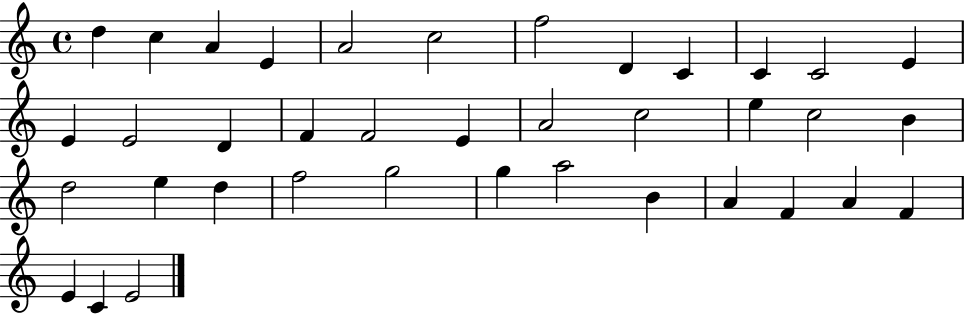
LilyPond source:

{
  \clef treble
  \time 4/4
  \defaultTimeSignature
  \key c \major
  d''4 c''4 a'4 e'4 | a'2 c''2 | f''2 d'4 c'4 | c'4 c'2 e'4 | \break e'4 e'2 d'4 | f'4 f'2 e'4 | a'2 c''2 | e''4 c''2 b'4 | \break d''2 e''4 d''4 | f''2 g''2 | g''4 a''2 b'4 | a'4 f'4 a'4 f'4 | \break e'4 c'4 e'2 | \bar "|."
}